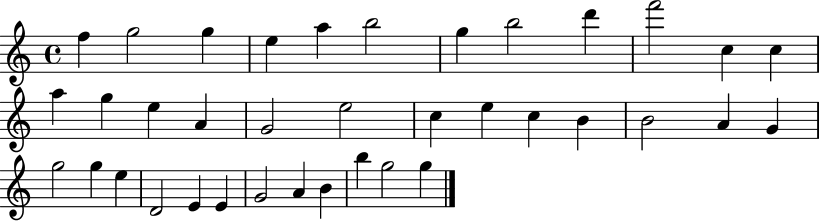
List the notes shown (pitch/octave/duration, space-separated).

F5/q G5/h G5/q E5/q A5/q B5/h G5/q B5/h D6/q F6/h C5/q C5/q A5/q G5/q E5/q A4/q G4/h E5/h C5/q E5/q C5/q B4/q B4/h A4/q G4/q G5/h G5/q E5/q D4/h E4/q E4/q G4/h A4/q B4/q B5/q G5/h G5/q